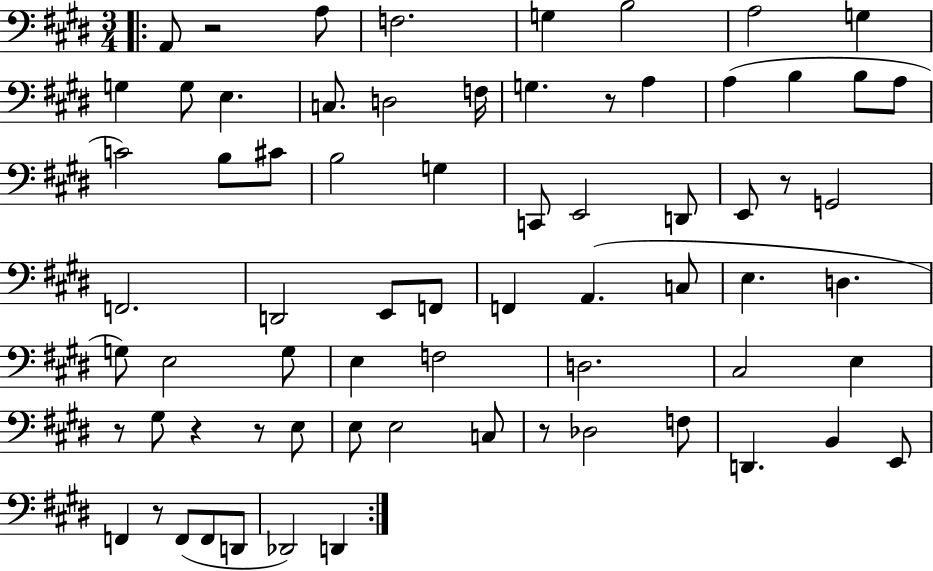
X:1
T:
M:3/4
L:1/8
K:E clef=bass
|: A,, z4 A, | =F,6 | =G,2 B,4 | A,4 =G,2 |
=G,2 =G, E,3 | =C,3/2 =D,4 =F,/2 | =G,3 z A,2 | (A,2 B,2 B, A, |
=C4) B, ^C | B,4 =G,2 | =C,, E,,4 =D,, | E,, z =G,,4 |
=F,,6 | =D,,4 E,, =F,, | =F,,2 (A,,3 =C, | E,3 =D,3 |
=G,) E,4 =G, | E,2 =F,4 | =D,6 | C,4 E,2 |
z G, z2 z E, | E, E,4 =C, | z _D,4 =F, | =D,,3 B,,2 E,, |
=F,,2 z (=F,, =F,, =D,, | _D,,4) =D,,2 :|